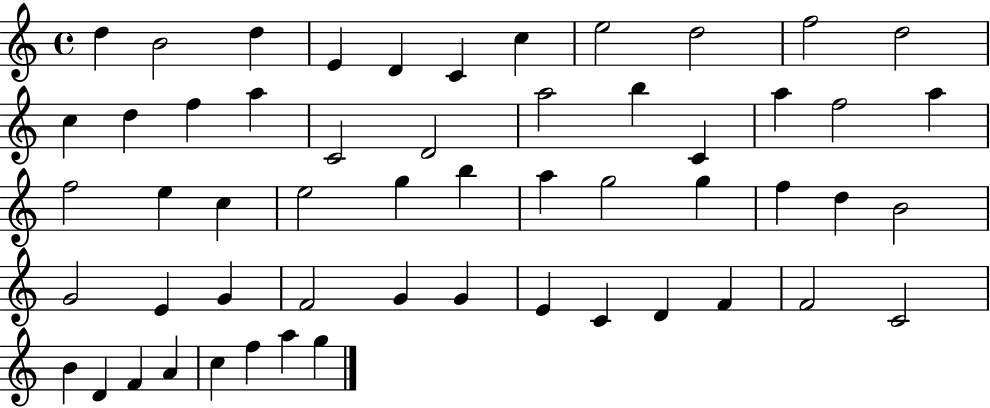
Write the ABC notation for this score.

X:1
T:
M:C
L:1/8
K:C
d2 B4 d2 | E2 D2 C2 c2 | e4 d4 | f4 d4 |
c2 d2 f2 a2 | C4 D4 | a4 b2 C2 | a2 f4 a2 |
f4 e2 c2 | e4 g2 b2 | a2 g4 g2 | f2 d2 B4 |
G4 E2 G2 | F4 G2 G2 | E2 C2 D2 F2 | F4 C4 |
B2 D2 F2 A2 | c2 f2 a2 g2 |]